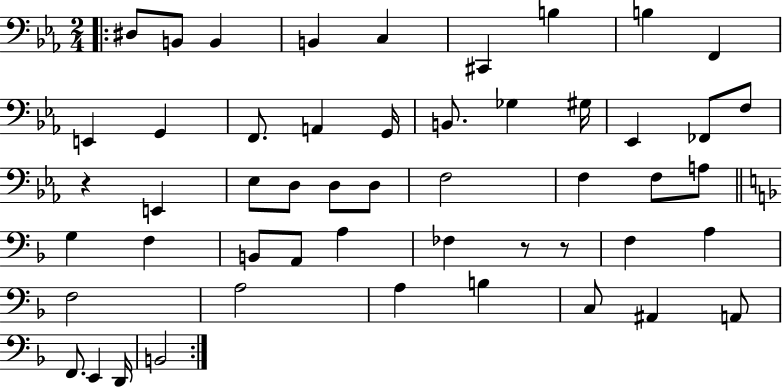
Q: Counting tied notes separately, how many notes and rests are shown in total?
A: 51